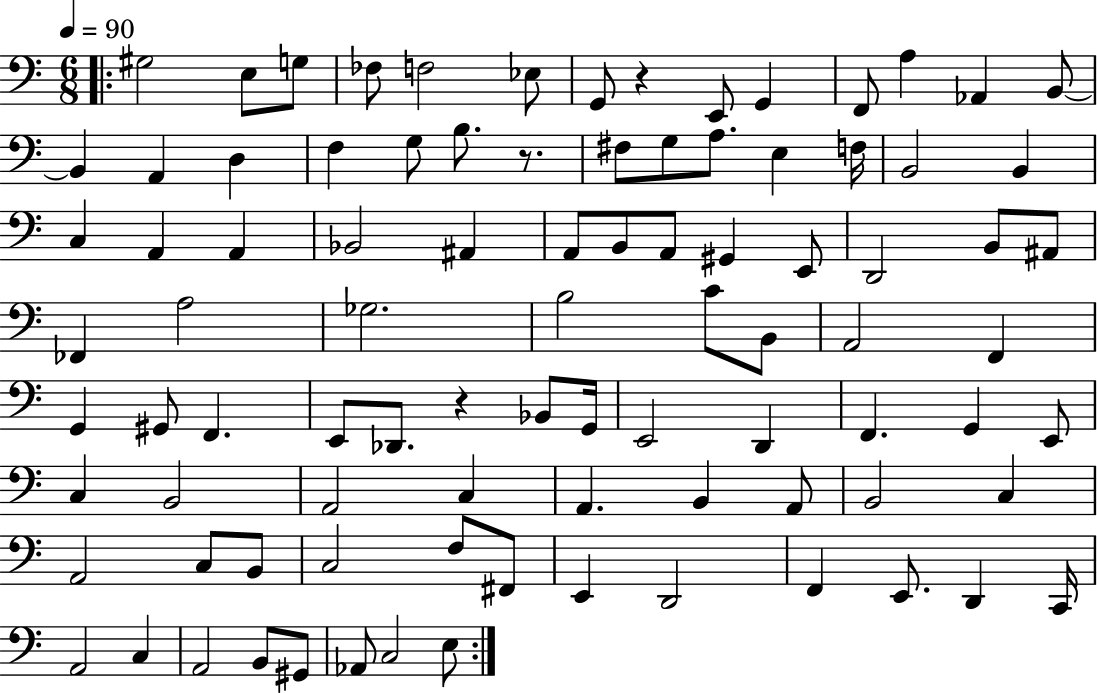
{
  \clef bass
  \numericTimeSignature
  \time 6/8
  \key c \major
  \tempo 4 = 90
  \repeat volta 2 { \bar ".|:" gis2 e8 g8 | fes8 f2 ees8 | g,8 r4 e,8 g,4 | f,8 a4 aes,4 b,8~ | \break b,4 a,4 d4 | f4 g8 b8. r8. | fis8 g8 a8. e4 f16 | b,2 b,4 | \break c4 a,4 a,4 | bes,2 ais,4 | a,8 b,8 a,8 gis,4 e,8 | d,2 b,8 ais,8 | \break fes,4 a2 | ges2. | b2 c'8 b,8 | a,2 f,4 | \break g,4 gis,8 f,4. | e,8 des,8. r4 bes,8 g,16 | e,2 d,4 | f,4. g,4 e,8 | \break c4 b,2 | a,2 c4 | a,4. b,4 a,8 | b,2 c4 | \break a,2 c8 b,8 | c2 f8 fis,8 | e,4 d,2 | f,4 e,8. d,4 c,16 | \break a,2 c4 | a,2 b,8 gis,8 | aes,8 c2 e8 | }
}